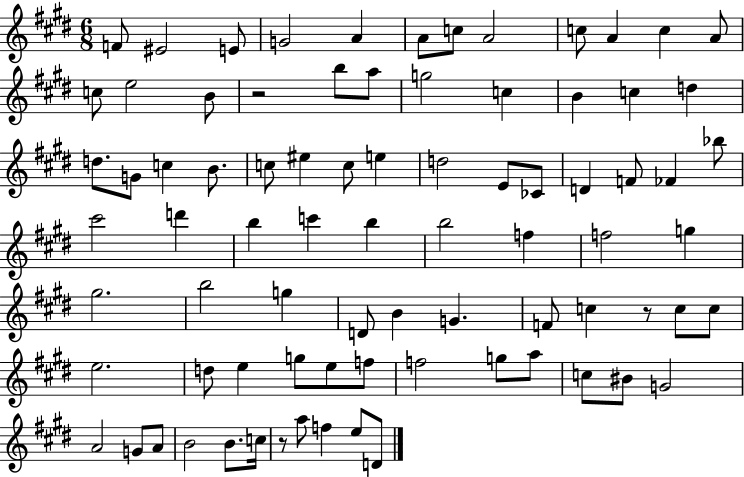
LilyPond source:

{
  \clef treble
  \numericTimeSignature
  \time 6/8
  \key e \major
  f'8 eis'2 e'8 | g'2 a'4 | a'8 c''8 a'2 | c''8 a'4 c''4 a'8 | \break c''8 e''2 b'8 | r2 b''8 a''8 | g''2 c''4 | b'4 c''4 d''4 | \break d''8. g'8 c''4 b'8. | c''8 eis''4 c''8 e''4 | d''2 e'8 ces'8 | d'4 f'8 fes'4 bes''8 | \break cis'''2 d'''4 | b''4 c'''4 b''4 | b''2 f''4 | f''2 g''4 | \break gis''2. | b''2 g''4 | d'8 b'4 g'4. | f'8 c''4 r8 c''8 c''8 | \break e''2. | d''8 e''4 g''8 e''8 f''8 | f''2 g''8 a''8 | c''8 bis'8 g'2 | \break a'2 g'8 a'8 | b'2 b'8. c''16 | r8 a''8 f''4 e''8 d'8 | \bar "|."
}